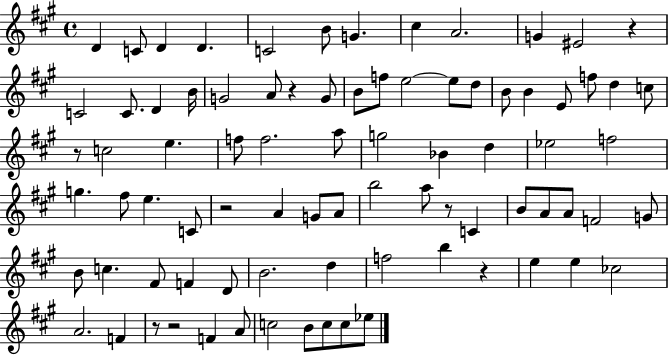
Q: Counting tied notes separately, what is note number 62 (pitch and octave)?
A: F5